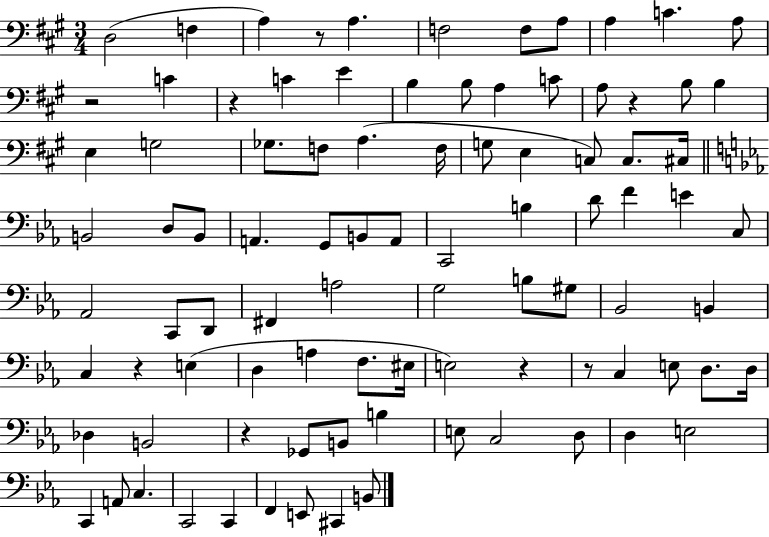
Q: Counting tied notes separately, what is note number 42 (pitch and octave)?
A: F4